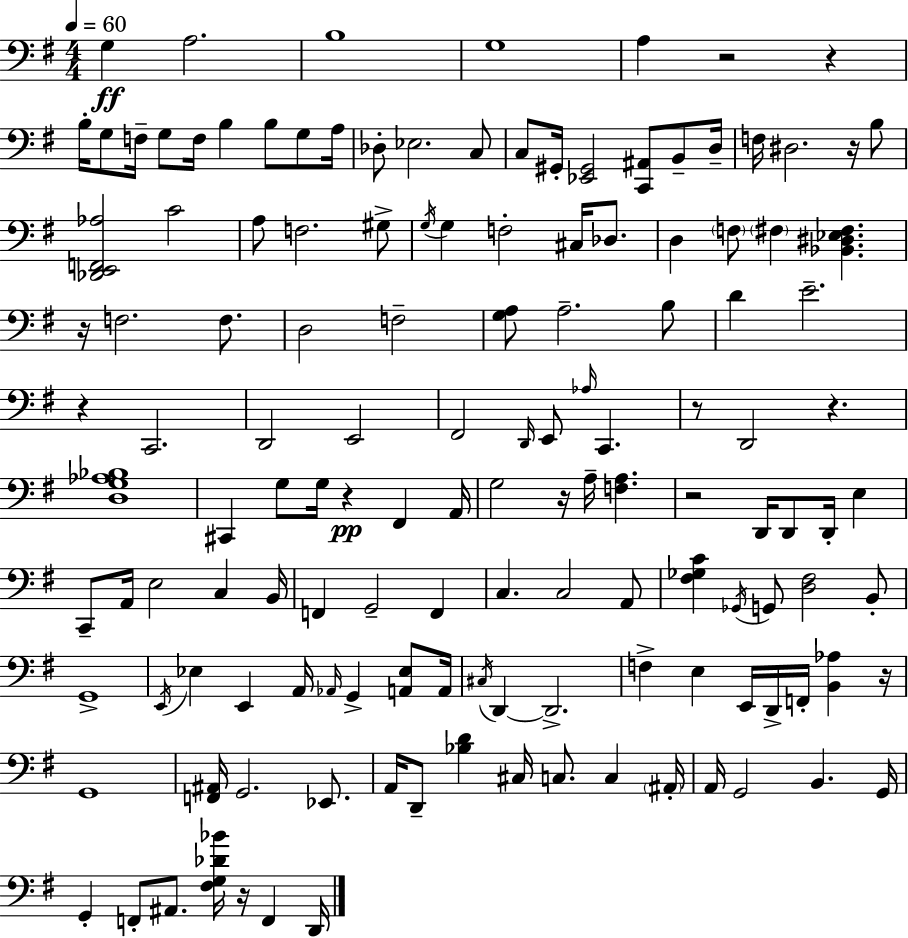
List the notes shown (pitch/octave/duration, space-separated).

G3/q A3/h. B3/w G3/w A3/q R/h R/q B3/s G3/e F3/s G3/e F3/s B3/q B3/e G3/e A3/s Db3/e Eb3/h. C3/e C3/e G#2/s [Eb2,G#2]/h [C2,A#2]/e B2/e D3/s F3/s D#3/h. R/s B3/e [Db2,E2,F2,Ab3]/h C4/h A3/e F3/h. G#3/e {G3/s} G3/q F3/h C#3/s Db3/e. D3/q F3/e F#3/q [Bb2,D#3,Eb3,F#3]/q. R/s F3/h. F3/e. D3/h F3/h [G3,A3]/e A3/h. B3/e D4/q E4/h. R/q C2/h. D2/h E2/h F#2/h {D2/s} E2/e {Ab3/s} C2/q. R/e D2/h R/q. [D3,G3,Ab3,Bb3]/w C#2/q G3/e G3/s R/q F#2/q A2/s G3/h R/s A3/s [F3,A3]/q. R/h D2/s D2/e D2/s E3/q C2/e A2/s E3/h C3/q B2/s F2/q G2/h F2/q C3/q. C3/h A2/e [F#3,Gb3,C4]/q {Gb2/s} G2/e [D3,F#3]/h B2/e G2/w {E2/s} Eb3/q E2/q A2/s {Ab2/s} G2/q [A2,Eb3]/e A2/s {C#3/s} D2/q D2/h. F3/q E3/q E2/s D2/s F2/s [B2,Ab3]/q R/s G2/w [F2,A#2]/s G2/h. Eb2/e. A2/s D2/e [Bb3,D4]/q C#3/s C3/e. C3/q A#2/s A2/s G2/h B2/q. G2/s G2/q F2/e A#2/e. [F#3,G3,Db4,Bb4]/s R/s F2/q D2/s